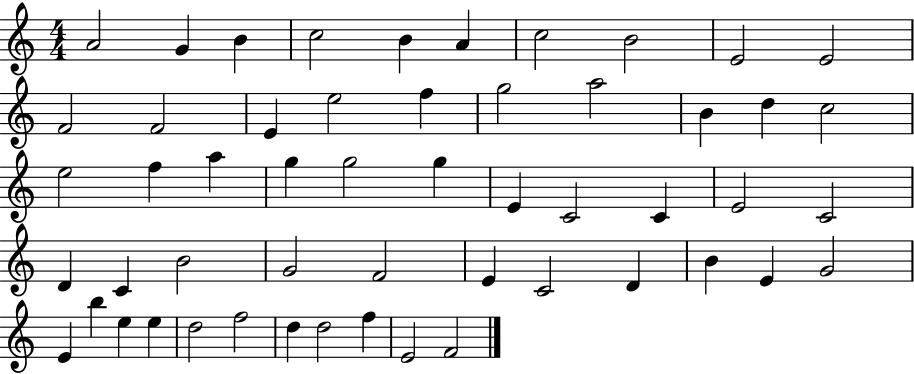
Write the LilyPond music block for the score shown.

{
  \clef treble
  \numericTimeSignature
  \time 4/4
  \key c \major
  a'2 g'4 b'4 | c''2 b'4 a'4 | c''2 b'2 | e'2 e'2 | \break f'2 f'2 | e'4 e''2 f''4 | g''2 a''2 | b'4 d''4 c''2 | \break e''2 f''4 a''4 | g''4 g''2 g''4 | e'4 c'2 c'4 | e'2 c'2 | \break d'4 c'4 b'2 | g'2 f'2 | e'4 c'2 d'4 | b'4 e'4 g'2 | \break e'4 b''4 e''4 e''4 | d''2 f''2 | d''4 d''2 f''4 | e'2 f'2 | \break \bar "|."
}